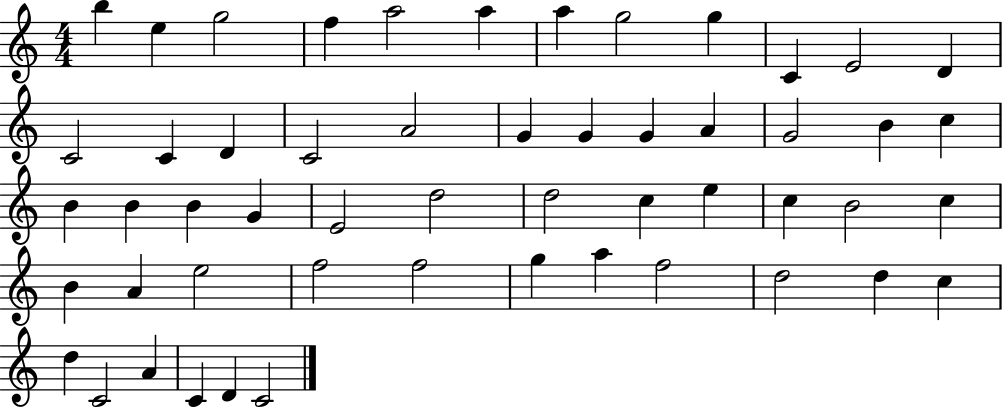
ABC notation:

X:1
T:
M:4/4
L:1/8
K:C
b2 e2 g4 | f2 a4 a2 | a2 g4 g2 | C2 E4 D2 |
C4 C2 D2 | C4 A4 | G2 G2 G2 A2 | G4 B2 c2 |
B2 B2 B2 G2 | E4 d4 | d4 c2 e2 | c2 B4 c2 |
B2 A2 e4 | f4 f4 | g2 a2 f4 | d4 d2 c2 |
d2 C4 A2 | C2 D2 C4 |]